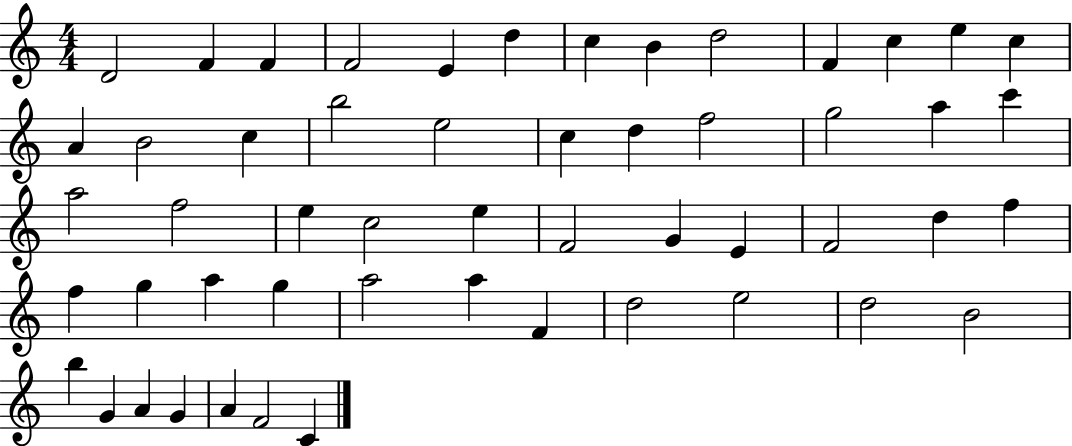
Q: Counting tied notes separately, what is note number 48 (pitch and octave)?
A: G4